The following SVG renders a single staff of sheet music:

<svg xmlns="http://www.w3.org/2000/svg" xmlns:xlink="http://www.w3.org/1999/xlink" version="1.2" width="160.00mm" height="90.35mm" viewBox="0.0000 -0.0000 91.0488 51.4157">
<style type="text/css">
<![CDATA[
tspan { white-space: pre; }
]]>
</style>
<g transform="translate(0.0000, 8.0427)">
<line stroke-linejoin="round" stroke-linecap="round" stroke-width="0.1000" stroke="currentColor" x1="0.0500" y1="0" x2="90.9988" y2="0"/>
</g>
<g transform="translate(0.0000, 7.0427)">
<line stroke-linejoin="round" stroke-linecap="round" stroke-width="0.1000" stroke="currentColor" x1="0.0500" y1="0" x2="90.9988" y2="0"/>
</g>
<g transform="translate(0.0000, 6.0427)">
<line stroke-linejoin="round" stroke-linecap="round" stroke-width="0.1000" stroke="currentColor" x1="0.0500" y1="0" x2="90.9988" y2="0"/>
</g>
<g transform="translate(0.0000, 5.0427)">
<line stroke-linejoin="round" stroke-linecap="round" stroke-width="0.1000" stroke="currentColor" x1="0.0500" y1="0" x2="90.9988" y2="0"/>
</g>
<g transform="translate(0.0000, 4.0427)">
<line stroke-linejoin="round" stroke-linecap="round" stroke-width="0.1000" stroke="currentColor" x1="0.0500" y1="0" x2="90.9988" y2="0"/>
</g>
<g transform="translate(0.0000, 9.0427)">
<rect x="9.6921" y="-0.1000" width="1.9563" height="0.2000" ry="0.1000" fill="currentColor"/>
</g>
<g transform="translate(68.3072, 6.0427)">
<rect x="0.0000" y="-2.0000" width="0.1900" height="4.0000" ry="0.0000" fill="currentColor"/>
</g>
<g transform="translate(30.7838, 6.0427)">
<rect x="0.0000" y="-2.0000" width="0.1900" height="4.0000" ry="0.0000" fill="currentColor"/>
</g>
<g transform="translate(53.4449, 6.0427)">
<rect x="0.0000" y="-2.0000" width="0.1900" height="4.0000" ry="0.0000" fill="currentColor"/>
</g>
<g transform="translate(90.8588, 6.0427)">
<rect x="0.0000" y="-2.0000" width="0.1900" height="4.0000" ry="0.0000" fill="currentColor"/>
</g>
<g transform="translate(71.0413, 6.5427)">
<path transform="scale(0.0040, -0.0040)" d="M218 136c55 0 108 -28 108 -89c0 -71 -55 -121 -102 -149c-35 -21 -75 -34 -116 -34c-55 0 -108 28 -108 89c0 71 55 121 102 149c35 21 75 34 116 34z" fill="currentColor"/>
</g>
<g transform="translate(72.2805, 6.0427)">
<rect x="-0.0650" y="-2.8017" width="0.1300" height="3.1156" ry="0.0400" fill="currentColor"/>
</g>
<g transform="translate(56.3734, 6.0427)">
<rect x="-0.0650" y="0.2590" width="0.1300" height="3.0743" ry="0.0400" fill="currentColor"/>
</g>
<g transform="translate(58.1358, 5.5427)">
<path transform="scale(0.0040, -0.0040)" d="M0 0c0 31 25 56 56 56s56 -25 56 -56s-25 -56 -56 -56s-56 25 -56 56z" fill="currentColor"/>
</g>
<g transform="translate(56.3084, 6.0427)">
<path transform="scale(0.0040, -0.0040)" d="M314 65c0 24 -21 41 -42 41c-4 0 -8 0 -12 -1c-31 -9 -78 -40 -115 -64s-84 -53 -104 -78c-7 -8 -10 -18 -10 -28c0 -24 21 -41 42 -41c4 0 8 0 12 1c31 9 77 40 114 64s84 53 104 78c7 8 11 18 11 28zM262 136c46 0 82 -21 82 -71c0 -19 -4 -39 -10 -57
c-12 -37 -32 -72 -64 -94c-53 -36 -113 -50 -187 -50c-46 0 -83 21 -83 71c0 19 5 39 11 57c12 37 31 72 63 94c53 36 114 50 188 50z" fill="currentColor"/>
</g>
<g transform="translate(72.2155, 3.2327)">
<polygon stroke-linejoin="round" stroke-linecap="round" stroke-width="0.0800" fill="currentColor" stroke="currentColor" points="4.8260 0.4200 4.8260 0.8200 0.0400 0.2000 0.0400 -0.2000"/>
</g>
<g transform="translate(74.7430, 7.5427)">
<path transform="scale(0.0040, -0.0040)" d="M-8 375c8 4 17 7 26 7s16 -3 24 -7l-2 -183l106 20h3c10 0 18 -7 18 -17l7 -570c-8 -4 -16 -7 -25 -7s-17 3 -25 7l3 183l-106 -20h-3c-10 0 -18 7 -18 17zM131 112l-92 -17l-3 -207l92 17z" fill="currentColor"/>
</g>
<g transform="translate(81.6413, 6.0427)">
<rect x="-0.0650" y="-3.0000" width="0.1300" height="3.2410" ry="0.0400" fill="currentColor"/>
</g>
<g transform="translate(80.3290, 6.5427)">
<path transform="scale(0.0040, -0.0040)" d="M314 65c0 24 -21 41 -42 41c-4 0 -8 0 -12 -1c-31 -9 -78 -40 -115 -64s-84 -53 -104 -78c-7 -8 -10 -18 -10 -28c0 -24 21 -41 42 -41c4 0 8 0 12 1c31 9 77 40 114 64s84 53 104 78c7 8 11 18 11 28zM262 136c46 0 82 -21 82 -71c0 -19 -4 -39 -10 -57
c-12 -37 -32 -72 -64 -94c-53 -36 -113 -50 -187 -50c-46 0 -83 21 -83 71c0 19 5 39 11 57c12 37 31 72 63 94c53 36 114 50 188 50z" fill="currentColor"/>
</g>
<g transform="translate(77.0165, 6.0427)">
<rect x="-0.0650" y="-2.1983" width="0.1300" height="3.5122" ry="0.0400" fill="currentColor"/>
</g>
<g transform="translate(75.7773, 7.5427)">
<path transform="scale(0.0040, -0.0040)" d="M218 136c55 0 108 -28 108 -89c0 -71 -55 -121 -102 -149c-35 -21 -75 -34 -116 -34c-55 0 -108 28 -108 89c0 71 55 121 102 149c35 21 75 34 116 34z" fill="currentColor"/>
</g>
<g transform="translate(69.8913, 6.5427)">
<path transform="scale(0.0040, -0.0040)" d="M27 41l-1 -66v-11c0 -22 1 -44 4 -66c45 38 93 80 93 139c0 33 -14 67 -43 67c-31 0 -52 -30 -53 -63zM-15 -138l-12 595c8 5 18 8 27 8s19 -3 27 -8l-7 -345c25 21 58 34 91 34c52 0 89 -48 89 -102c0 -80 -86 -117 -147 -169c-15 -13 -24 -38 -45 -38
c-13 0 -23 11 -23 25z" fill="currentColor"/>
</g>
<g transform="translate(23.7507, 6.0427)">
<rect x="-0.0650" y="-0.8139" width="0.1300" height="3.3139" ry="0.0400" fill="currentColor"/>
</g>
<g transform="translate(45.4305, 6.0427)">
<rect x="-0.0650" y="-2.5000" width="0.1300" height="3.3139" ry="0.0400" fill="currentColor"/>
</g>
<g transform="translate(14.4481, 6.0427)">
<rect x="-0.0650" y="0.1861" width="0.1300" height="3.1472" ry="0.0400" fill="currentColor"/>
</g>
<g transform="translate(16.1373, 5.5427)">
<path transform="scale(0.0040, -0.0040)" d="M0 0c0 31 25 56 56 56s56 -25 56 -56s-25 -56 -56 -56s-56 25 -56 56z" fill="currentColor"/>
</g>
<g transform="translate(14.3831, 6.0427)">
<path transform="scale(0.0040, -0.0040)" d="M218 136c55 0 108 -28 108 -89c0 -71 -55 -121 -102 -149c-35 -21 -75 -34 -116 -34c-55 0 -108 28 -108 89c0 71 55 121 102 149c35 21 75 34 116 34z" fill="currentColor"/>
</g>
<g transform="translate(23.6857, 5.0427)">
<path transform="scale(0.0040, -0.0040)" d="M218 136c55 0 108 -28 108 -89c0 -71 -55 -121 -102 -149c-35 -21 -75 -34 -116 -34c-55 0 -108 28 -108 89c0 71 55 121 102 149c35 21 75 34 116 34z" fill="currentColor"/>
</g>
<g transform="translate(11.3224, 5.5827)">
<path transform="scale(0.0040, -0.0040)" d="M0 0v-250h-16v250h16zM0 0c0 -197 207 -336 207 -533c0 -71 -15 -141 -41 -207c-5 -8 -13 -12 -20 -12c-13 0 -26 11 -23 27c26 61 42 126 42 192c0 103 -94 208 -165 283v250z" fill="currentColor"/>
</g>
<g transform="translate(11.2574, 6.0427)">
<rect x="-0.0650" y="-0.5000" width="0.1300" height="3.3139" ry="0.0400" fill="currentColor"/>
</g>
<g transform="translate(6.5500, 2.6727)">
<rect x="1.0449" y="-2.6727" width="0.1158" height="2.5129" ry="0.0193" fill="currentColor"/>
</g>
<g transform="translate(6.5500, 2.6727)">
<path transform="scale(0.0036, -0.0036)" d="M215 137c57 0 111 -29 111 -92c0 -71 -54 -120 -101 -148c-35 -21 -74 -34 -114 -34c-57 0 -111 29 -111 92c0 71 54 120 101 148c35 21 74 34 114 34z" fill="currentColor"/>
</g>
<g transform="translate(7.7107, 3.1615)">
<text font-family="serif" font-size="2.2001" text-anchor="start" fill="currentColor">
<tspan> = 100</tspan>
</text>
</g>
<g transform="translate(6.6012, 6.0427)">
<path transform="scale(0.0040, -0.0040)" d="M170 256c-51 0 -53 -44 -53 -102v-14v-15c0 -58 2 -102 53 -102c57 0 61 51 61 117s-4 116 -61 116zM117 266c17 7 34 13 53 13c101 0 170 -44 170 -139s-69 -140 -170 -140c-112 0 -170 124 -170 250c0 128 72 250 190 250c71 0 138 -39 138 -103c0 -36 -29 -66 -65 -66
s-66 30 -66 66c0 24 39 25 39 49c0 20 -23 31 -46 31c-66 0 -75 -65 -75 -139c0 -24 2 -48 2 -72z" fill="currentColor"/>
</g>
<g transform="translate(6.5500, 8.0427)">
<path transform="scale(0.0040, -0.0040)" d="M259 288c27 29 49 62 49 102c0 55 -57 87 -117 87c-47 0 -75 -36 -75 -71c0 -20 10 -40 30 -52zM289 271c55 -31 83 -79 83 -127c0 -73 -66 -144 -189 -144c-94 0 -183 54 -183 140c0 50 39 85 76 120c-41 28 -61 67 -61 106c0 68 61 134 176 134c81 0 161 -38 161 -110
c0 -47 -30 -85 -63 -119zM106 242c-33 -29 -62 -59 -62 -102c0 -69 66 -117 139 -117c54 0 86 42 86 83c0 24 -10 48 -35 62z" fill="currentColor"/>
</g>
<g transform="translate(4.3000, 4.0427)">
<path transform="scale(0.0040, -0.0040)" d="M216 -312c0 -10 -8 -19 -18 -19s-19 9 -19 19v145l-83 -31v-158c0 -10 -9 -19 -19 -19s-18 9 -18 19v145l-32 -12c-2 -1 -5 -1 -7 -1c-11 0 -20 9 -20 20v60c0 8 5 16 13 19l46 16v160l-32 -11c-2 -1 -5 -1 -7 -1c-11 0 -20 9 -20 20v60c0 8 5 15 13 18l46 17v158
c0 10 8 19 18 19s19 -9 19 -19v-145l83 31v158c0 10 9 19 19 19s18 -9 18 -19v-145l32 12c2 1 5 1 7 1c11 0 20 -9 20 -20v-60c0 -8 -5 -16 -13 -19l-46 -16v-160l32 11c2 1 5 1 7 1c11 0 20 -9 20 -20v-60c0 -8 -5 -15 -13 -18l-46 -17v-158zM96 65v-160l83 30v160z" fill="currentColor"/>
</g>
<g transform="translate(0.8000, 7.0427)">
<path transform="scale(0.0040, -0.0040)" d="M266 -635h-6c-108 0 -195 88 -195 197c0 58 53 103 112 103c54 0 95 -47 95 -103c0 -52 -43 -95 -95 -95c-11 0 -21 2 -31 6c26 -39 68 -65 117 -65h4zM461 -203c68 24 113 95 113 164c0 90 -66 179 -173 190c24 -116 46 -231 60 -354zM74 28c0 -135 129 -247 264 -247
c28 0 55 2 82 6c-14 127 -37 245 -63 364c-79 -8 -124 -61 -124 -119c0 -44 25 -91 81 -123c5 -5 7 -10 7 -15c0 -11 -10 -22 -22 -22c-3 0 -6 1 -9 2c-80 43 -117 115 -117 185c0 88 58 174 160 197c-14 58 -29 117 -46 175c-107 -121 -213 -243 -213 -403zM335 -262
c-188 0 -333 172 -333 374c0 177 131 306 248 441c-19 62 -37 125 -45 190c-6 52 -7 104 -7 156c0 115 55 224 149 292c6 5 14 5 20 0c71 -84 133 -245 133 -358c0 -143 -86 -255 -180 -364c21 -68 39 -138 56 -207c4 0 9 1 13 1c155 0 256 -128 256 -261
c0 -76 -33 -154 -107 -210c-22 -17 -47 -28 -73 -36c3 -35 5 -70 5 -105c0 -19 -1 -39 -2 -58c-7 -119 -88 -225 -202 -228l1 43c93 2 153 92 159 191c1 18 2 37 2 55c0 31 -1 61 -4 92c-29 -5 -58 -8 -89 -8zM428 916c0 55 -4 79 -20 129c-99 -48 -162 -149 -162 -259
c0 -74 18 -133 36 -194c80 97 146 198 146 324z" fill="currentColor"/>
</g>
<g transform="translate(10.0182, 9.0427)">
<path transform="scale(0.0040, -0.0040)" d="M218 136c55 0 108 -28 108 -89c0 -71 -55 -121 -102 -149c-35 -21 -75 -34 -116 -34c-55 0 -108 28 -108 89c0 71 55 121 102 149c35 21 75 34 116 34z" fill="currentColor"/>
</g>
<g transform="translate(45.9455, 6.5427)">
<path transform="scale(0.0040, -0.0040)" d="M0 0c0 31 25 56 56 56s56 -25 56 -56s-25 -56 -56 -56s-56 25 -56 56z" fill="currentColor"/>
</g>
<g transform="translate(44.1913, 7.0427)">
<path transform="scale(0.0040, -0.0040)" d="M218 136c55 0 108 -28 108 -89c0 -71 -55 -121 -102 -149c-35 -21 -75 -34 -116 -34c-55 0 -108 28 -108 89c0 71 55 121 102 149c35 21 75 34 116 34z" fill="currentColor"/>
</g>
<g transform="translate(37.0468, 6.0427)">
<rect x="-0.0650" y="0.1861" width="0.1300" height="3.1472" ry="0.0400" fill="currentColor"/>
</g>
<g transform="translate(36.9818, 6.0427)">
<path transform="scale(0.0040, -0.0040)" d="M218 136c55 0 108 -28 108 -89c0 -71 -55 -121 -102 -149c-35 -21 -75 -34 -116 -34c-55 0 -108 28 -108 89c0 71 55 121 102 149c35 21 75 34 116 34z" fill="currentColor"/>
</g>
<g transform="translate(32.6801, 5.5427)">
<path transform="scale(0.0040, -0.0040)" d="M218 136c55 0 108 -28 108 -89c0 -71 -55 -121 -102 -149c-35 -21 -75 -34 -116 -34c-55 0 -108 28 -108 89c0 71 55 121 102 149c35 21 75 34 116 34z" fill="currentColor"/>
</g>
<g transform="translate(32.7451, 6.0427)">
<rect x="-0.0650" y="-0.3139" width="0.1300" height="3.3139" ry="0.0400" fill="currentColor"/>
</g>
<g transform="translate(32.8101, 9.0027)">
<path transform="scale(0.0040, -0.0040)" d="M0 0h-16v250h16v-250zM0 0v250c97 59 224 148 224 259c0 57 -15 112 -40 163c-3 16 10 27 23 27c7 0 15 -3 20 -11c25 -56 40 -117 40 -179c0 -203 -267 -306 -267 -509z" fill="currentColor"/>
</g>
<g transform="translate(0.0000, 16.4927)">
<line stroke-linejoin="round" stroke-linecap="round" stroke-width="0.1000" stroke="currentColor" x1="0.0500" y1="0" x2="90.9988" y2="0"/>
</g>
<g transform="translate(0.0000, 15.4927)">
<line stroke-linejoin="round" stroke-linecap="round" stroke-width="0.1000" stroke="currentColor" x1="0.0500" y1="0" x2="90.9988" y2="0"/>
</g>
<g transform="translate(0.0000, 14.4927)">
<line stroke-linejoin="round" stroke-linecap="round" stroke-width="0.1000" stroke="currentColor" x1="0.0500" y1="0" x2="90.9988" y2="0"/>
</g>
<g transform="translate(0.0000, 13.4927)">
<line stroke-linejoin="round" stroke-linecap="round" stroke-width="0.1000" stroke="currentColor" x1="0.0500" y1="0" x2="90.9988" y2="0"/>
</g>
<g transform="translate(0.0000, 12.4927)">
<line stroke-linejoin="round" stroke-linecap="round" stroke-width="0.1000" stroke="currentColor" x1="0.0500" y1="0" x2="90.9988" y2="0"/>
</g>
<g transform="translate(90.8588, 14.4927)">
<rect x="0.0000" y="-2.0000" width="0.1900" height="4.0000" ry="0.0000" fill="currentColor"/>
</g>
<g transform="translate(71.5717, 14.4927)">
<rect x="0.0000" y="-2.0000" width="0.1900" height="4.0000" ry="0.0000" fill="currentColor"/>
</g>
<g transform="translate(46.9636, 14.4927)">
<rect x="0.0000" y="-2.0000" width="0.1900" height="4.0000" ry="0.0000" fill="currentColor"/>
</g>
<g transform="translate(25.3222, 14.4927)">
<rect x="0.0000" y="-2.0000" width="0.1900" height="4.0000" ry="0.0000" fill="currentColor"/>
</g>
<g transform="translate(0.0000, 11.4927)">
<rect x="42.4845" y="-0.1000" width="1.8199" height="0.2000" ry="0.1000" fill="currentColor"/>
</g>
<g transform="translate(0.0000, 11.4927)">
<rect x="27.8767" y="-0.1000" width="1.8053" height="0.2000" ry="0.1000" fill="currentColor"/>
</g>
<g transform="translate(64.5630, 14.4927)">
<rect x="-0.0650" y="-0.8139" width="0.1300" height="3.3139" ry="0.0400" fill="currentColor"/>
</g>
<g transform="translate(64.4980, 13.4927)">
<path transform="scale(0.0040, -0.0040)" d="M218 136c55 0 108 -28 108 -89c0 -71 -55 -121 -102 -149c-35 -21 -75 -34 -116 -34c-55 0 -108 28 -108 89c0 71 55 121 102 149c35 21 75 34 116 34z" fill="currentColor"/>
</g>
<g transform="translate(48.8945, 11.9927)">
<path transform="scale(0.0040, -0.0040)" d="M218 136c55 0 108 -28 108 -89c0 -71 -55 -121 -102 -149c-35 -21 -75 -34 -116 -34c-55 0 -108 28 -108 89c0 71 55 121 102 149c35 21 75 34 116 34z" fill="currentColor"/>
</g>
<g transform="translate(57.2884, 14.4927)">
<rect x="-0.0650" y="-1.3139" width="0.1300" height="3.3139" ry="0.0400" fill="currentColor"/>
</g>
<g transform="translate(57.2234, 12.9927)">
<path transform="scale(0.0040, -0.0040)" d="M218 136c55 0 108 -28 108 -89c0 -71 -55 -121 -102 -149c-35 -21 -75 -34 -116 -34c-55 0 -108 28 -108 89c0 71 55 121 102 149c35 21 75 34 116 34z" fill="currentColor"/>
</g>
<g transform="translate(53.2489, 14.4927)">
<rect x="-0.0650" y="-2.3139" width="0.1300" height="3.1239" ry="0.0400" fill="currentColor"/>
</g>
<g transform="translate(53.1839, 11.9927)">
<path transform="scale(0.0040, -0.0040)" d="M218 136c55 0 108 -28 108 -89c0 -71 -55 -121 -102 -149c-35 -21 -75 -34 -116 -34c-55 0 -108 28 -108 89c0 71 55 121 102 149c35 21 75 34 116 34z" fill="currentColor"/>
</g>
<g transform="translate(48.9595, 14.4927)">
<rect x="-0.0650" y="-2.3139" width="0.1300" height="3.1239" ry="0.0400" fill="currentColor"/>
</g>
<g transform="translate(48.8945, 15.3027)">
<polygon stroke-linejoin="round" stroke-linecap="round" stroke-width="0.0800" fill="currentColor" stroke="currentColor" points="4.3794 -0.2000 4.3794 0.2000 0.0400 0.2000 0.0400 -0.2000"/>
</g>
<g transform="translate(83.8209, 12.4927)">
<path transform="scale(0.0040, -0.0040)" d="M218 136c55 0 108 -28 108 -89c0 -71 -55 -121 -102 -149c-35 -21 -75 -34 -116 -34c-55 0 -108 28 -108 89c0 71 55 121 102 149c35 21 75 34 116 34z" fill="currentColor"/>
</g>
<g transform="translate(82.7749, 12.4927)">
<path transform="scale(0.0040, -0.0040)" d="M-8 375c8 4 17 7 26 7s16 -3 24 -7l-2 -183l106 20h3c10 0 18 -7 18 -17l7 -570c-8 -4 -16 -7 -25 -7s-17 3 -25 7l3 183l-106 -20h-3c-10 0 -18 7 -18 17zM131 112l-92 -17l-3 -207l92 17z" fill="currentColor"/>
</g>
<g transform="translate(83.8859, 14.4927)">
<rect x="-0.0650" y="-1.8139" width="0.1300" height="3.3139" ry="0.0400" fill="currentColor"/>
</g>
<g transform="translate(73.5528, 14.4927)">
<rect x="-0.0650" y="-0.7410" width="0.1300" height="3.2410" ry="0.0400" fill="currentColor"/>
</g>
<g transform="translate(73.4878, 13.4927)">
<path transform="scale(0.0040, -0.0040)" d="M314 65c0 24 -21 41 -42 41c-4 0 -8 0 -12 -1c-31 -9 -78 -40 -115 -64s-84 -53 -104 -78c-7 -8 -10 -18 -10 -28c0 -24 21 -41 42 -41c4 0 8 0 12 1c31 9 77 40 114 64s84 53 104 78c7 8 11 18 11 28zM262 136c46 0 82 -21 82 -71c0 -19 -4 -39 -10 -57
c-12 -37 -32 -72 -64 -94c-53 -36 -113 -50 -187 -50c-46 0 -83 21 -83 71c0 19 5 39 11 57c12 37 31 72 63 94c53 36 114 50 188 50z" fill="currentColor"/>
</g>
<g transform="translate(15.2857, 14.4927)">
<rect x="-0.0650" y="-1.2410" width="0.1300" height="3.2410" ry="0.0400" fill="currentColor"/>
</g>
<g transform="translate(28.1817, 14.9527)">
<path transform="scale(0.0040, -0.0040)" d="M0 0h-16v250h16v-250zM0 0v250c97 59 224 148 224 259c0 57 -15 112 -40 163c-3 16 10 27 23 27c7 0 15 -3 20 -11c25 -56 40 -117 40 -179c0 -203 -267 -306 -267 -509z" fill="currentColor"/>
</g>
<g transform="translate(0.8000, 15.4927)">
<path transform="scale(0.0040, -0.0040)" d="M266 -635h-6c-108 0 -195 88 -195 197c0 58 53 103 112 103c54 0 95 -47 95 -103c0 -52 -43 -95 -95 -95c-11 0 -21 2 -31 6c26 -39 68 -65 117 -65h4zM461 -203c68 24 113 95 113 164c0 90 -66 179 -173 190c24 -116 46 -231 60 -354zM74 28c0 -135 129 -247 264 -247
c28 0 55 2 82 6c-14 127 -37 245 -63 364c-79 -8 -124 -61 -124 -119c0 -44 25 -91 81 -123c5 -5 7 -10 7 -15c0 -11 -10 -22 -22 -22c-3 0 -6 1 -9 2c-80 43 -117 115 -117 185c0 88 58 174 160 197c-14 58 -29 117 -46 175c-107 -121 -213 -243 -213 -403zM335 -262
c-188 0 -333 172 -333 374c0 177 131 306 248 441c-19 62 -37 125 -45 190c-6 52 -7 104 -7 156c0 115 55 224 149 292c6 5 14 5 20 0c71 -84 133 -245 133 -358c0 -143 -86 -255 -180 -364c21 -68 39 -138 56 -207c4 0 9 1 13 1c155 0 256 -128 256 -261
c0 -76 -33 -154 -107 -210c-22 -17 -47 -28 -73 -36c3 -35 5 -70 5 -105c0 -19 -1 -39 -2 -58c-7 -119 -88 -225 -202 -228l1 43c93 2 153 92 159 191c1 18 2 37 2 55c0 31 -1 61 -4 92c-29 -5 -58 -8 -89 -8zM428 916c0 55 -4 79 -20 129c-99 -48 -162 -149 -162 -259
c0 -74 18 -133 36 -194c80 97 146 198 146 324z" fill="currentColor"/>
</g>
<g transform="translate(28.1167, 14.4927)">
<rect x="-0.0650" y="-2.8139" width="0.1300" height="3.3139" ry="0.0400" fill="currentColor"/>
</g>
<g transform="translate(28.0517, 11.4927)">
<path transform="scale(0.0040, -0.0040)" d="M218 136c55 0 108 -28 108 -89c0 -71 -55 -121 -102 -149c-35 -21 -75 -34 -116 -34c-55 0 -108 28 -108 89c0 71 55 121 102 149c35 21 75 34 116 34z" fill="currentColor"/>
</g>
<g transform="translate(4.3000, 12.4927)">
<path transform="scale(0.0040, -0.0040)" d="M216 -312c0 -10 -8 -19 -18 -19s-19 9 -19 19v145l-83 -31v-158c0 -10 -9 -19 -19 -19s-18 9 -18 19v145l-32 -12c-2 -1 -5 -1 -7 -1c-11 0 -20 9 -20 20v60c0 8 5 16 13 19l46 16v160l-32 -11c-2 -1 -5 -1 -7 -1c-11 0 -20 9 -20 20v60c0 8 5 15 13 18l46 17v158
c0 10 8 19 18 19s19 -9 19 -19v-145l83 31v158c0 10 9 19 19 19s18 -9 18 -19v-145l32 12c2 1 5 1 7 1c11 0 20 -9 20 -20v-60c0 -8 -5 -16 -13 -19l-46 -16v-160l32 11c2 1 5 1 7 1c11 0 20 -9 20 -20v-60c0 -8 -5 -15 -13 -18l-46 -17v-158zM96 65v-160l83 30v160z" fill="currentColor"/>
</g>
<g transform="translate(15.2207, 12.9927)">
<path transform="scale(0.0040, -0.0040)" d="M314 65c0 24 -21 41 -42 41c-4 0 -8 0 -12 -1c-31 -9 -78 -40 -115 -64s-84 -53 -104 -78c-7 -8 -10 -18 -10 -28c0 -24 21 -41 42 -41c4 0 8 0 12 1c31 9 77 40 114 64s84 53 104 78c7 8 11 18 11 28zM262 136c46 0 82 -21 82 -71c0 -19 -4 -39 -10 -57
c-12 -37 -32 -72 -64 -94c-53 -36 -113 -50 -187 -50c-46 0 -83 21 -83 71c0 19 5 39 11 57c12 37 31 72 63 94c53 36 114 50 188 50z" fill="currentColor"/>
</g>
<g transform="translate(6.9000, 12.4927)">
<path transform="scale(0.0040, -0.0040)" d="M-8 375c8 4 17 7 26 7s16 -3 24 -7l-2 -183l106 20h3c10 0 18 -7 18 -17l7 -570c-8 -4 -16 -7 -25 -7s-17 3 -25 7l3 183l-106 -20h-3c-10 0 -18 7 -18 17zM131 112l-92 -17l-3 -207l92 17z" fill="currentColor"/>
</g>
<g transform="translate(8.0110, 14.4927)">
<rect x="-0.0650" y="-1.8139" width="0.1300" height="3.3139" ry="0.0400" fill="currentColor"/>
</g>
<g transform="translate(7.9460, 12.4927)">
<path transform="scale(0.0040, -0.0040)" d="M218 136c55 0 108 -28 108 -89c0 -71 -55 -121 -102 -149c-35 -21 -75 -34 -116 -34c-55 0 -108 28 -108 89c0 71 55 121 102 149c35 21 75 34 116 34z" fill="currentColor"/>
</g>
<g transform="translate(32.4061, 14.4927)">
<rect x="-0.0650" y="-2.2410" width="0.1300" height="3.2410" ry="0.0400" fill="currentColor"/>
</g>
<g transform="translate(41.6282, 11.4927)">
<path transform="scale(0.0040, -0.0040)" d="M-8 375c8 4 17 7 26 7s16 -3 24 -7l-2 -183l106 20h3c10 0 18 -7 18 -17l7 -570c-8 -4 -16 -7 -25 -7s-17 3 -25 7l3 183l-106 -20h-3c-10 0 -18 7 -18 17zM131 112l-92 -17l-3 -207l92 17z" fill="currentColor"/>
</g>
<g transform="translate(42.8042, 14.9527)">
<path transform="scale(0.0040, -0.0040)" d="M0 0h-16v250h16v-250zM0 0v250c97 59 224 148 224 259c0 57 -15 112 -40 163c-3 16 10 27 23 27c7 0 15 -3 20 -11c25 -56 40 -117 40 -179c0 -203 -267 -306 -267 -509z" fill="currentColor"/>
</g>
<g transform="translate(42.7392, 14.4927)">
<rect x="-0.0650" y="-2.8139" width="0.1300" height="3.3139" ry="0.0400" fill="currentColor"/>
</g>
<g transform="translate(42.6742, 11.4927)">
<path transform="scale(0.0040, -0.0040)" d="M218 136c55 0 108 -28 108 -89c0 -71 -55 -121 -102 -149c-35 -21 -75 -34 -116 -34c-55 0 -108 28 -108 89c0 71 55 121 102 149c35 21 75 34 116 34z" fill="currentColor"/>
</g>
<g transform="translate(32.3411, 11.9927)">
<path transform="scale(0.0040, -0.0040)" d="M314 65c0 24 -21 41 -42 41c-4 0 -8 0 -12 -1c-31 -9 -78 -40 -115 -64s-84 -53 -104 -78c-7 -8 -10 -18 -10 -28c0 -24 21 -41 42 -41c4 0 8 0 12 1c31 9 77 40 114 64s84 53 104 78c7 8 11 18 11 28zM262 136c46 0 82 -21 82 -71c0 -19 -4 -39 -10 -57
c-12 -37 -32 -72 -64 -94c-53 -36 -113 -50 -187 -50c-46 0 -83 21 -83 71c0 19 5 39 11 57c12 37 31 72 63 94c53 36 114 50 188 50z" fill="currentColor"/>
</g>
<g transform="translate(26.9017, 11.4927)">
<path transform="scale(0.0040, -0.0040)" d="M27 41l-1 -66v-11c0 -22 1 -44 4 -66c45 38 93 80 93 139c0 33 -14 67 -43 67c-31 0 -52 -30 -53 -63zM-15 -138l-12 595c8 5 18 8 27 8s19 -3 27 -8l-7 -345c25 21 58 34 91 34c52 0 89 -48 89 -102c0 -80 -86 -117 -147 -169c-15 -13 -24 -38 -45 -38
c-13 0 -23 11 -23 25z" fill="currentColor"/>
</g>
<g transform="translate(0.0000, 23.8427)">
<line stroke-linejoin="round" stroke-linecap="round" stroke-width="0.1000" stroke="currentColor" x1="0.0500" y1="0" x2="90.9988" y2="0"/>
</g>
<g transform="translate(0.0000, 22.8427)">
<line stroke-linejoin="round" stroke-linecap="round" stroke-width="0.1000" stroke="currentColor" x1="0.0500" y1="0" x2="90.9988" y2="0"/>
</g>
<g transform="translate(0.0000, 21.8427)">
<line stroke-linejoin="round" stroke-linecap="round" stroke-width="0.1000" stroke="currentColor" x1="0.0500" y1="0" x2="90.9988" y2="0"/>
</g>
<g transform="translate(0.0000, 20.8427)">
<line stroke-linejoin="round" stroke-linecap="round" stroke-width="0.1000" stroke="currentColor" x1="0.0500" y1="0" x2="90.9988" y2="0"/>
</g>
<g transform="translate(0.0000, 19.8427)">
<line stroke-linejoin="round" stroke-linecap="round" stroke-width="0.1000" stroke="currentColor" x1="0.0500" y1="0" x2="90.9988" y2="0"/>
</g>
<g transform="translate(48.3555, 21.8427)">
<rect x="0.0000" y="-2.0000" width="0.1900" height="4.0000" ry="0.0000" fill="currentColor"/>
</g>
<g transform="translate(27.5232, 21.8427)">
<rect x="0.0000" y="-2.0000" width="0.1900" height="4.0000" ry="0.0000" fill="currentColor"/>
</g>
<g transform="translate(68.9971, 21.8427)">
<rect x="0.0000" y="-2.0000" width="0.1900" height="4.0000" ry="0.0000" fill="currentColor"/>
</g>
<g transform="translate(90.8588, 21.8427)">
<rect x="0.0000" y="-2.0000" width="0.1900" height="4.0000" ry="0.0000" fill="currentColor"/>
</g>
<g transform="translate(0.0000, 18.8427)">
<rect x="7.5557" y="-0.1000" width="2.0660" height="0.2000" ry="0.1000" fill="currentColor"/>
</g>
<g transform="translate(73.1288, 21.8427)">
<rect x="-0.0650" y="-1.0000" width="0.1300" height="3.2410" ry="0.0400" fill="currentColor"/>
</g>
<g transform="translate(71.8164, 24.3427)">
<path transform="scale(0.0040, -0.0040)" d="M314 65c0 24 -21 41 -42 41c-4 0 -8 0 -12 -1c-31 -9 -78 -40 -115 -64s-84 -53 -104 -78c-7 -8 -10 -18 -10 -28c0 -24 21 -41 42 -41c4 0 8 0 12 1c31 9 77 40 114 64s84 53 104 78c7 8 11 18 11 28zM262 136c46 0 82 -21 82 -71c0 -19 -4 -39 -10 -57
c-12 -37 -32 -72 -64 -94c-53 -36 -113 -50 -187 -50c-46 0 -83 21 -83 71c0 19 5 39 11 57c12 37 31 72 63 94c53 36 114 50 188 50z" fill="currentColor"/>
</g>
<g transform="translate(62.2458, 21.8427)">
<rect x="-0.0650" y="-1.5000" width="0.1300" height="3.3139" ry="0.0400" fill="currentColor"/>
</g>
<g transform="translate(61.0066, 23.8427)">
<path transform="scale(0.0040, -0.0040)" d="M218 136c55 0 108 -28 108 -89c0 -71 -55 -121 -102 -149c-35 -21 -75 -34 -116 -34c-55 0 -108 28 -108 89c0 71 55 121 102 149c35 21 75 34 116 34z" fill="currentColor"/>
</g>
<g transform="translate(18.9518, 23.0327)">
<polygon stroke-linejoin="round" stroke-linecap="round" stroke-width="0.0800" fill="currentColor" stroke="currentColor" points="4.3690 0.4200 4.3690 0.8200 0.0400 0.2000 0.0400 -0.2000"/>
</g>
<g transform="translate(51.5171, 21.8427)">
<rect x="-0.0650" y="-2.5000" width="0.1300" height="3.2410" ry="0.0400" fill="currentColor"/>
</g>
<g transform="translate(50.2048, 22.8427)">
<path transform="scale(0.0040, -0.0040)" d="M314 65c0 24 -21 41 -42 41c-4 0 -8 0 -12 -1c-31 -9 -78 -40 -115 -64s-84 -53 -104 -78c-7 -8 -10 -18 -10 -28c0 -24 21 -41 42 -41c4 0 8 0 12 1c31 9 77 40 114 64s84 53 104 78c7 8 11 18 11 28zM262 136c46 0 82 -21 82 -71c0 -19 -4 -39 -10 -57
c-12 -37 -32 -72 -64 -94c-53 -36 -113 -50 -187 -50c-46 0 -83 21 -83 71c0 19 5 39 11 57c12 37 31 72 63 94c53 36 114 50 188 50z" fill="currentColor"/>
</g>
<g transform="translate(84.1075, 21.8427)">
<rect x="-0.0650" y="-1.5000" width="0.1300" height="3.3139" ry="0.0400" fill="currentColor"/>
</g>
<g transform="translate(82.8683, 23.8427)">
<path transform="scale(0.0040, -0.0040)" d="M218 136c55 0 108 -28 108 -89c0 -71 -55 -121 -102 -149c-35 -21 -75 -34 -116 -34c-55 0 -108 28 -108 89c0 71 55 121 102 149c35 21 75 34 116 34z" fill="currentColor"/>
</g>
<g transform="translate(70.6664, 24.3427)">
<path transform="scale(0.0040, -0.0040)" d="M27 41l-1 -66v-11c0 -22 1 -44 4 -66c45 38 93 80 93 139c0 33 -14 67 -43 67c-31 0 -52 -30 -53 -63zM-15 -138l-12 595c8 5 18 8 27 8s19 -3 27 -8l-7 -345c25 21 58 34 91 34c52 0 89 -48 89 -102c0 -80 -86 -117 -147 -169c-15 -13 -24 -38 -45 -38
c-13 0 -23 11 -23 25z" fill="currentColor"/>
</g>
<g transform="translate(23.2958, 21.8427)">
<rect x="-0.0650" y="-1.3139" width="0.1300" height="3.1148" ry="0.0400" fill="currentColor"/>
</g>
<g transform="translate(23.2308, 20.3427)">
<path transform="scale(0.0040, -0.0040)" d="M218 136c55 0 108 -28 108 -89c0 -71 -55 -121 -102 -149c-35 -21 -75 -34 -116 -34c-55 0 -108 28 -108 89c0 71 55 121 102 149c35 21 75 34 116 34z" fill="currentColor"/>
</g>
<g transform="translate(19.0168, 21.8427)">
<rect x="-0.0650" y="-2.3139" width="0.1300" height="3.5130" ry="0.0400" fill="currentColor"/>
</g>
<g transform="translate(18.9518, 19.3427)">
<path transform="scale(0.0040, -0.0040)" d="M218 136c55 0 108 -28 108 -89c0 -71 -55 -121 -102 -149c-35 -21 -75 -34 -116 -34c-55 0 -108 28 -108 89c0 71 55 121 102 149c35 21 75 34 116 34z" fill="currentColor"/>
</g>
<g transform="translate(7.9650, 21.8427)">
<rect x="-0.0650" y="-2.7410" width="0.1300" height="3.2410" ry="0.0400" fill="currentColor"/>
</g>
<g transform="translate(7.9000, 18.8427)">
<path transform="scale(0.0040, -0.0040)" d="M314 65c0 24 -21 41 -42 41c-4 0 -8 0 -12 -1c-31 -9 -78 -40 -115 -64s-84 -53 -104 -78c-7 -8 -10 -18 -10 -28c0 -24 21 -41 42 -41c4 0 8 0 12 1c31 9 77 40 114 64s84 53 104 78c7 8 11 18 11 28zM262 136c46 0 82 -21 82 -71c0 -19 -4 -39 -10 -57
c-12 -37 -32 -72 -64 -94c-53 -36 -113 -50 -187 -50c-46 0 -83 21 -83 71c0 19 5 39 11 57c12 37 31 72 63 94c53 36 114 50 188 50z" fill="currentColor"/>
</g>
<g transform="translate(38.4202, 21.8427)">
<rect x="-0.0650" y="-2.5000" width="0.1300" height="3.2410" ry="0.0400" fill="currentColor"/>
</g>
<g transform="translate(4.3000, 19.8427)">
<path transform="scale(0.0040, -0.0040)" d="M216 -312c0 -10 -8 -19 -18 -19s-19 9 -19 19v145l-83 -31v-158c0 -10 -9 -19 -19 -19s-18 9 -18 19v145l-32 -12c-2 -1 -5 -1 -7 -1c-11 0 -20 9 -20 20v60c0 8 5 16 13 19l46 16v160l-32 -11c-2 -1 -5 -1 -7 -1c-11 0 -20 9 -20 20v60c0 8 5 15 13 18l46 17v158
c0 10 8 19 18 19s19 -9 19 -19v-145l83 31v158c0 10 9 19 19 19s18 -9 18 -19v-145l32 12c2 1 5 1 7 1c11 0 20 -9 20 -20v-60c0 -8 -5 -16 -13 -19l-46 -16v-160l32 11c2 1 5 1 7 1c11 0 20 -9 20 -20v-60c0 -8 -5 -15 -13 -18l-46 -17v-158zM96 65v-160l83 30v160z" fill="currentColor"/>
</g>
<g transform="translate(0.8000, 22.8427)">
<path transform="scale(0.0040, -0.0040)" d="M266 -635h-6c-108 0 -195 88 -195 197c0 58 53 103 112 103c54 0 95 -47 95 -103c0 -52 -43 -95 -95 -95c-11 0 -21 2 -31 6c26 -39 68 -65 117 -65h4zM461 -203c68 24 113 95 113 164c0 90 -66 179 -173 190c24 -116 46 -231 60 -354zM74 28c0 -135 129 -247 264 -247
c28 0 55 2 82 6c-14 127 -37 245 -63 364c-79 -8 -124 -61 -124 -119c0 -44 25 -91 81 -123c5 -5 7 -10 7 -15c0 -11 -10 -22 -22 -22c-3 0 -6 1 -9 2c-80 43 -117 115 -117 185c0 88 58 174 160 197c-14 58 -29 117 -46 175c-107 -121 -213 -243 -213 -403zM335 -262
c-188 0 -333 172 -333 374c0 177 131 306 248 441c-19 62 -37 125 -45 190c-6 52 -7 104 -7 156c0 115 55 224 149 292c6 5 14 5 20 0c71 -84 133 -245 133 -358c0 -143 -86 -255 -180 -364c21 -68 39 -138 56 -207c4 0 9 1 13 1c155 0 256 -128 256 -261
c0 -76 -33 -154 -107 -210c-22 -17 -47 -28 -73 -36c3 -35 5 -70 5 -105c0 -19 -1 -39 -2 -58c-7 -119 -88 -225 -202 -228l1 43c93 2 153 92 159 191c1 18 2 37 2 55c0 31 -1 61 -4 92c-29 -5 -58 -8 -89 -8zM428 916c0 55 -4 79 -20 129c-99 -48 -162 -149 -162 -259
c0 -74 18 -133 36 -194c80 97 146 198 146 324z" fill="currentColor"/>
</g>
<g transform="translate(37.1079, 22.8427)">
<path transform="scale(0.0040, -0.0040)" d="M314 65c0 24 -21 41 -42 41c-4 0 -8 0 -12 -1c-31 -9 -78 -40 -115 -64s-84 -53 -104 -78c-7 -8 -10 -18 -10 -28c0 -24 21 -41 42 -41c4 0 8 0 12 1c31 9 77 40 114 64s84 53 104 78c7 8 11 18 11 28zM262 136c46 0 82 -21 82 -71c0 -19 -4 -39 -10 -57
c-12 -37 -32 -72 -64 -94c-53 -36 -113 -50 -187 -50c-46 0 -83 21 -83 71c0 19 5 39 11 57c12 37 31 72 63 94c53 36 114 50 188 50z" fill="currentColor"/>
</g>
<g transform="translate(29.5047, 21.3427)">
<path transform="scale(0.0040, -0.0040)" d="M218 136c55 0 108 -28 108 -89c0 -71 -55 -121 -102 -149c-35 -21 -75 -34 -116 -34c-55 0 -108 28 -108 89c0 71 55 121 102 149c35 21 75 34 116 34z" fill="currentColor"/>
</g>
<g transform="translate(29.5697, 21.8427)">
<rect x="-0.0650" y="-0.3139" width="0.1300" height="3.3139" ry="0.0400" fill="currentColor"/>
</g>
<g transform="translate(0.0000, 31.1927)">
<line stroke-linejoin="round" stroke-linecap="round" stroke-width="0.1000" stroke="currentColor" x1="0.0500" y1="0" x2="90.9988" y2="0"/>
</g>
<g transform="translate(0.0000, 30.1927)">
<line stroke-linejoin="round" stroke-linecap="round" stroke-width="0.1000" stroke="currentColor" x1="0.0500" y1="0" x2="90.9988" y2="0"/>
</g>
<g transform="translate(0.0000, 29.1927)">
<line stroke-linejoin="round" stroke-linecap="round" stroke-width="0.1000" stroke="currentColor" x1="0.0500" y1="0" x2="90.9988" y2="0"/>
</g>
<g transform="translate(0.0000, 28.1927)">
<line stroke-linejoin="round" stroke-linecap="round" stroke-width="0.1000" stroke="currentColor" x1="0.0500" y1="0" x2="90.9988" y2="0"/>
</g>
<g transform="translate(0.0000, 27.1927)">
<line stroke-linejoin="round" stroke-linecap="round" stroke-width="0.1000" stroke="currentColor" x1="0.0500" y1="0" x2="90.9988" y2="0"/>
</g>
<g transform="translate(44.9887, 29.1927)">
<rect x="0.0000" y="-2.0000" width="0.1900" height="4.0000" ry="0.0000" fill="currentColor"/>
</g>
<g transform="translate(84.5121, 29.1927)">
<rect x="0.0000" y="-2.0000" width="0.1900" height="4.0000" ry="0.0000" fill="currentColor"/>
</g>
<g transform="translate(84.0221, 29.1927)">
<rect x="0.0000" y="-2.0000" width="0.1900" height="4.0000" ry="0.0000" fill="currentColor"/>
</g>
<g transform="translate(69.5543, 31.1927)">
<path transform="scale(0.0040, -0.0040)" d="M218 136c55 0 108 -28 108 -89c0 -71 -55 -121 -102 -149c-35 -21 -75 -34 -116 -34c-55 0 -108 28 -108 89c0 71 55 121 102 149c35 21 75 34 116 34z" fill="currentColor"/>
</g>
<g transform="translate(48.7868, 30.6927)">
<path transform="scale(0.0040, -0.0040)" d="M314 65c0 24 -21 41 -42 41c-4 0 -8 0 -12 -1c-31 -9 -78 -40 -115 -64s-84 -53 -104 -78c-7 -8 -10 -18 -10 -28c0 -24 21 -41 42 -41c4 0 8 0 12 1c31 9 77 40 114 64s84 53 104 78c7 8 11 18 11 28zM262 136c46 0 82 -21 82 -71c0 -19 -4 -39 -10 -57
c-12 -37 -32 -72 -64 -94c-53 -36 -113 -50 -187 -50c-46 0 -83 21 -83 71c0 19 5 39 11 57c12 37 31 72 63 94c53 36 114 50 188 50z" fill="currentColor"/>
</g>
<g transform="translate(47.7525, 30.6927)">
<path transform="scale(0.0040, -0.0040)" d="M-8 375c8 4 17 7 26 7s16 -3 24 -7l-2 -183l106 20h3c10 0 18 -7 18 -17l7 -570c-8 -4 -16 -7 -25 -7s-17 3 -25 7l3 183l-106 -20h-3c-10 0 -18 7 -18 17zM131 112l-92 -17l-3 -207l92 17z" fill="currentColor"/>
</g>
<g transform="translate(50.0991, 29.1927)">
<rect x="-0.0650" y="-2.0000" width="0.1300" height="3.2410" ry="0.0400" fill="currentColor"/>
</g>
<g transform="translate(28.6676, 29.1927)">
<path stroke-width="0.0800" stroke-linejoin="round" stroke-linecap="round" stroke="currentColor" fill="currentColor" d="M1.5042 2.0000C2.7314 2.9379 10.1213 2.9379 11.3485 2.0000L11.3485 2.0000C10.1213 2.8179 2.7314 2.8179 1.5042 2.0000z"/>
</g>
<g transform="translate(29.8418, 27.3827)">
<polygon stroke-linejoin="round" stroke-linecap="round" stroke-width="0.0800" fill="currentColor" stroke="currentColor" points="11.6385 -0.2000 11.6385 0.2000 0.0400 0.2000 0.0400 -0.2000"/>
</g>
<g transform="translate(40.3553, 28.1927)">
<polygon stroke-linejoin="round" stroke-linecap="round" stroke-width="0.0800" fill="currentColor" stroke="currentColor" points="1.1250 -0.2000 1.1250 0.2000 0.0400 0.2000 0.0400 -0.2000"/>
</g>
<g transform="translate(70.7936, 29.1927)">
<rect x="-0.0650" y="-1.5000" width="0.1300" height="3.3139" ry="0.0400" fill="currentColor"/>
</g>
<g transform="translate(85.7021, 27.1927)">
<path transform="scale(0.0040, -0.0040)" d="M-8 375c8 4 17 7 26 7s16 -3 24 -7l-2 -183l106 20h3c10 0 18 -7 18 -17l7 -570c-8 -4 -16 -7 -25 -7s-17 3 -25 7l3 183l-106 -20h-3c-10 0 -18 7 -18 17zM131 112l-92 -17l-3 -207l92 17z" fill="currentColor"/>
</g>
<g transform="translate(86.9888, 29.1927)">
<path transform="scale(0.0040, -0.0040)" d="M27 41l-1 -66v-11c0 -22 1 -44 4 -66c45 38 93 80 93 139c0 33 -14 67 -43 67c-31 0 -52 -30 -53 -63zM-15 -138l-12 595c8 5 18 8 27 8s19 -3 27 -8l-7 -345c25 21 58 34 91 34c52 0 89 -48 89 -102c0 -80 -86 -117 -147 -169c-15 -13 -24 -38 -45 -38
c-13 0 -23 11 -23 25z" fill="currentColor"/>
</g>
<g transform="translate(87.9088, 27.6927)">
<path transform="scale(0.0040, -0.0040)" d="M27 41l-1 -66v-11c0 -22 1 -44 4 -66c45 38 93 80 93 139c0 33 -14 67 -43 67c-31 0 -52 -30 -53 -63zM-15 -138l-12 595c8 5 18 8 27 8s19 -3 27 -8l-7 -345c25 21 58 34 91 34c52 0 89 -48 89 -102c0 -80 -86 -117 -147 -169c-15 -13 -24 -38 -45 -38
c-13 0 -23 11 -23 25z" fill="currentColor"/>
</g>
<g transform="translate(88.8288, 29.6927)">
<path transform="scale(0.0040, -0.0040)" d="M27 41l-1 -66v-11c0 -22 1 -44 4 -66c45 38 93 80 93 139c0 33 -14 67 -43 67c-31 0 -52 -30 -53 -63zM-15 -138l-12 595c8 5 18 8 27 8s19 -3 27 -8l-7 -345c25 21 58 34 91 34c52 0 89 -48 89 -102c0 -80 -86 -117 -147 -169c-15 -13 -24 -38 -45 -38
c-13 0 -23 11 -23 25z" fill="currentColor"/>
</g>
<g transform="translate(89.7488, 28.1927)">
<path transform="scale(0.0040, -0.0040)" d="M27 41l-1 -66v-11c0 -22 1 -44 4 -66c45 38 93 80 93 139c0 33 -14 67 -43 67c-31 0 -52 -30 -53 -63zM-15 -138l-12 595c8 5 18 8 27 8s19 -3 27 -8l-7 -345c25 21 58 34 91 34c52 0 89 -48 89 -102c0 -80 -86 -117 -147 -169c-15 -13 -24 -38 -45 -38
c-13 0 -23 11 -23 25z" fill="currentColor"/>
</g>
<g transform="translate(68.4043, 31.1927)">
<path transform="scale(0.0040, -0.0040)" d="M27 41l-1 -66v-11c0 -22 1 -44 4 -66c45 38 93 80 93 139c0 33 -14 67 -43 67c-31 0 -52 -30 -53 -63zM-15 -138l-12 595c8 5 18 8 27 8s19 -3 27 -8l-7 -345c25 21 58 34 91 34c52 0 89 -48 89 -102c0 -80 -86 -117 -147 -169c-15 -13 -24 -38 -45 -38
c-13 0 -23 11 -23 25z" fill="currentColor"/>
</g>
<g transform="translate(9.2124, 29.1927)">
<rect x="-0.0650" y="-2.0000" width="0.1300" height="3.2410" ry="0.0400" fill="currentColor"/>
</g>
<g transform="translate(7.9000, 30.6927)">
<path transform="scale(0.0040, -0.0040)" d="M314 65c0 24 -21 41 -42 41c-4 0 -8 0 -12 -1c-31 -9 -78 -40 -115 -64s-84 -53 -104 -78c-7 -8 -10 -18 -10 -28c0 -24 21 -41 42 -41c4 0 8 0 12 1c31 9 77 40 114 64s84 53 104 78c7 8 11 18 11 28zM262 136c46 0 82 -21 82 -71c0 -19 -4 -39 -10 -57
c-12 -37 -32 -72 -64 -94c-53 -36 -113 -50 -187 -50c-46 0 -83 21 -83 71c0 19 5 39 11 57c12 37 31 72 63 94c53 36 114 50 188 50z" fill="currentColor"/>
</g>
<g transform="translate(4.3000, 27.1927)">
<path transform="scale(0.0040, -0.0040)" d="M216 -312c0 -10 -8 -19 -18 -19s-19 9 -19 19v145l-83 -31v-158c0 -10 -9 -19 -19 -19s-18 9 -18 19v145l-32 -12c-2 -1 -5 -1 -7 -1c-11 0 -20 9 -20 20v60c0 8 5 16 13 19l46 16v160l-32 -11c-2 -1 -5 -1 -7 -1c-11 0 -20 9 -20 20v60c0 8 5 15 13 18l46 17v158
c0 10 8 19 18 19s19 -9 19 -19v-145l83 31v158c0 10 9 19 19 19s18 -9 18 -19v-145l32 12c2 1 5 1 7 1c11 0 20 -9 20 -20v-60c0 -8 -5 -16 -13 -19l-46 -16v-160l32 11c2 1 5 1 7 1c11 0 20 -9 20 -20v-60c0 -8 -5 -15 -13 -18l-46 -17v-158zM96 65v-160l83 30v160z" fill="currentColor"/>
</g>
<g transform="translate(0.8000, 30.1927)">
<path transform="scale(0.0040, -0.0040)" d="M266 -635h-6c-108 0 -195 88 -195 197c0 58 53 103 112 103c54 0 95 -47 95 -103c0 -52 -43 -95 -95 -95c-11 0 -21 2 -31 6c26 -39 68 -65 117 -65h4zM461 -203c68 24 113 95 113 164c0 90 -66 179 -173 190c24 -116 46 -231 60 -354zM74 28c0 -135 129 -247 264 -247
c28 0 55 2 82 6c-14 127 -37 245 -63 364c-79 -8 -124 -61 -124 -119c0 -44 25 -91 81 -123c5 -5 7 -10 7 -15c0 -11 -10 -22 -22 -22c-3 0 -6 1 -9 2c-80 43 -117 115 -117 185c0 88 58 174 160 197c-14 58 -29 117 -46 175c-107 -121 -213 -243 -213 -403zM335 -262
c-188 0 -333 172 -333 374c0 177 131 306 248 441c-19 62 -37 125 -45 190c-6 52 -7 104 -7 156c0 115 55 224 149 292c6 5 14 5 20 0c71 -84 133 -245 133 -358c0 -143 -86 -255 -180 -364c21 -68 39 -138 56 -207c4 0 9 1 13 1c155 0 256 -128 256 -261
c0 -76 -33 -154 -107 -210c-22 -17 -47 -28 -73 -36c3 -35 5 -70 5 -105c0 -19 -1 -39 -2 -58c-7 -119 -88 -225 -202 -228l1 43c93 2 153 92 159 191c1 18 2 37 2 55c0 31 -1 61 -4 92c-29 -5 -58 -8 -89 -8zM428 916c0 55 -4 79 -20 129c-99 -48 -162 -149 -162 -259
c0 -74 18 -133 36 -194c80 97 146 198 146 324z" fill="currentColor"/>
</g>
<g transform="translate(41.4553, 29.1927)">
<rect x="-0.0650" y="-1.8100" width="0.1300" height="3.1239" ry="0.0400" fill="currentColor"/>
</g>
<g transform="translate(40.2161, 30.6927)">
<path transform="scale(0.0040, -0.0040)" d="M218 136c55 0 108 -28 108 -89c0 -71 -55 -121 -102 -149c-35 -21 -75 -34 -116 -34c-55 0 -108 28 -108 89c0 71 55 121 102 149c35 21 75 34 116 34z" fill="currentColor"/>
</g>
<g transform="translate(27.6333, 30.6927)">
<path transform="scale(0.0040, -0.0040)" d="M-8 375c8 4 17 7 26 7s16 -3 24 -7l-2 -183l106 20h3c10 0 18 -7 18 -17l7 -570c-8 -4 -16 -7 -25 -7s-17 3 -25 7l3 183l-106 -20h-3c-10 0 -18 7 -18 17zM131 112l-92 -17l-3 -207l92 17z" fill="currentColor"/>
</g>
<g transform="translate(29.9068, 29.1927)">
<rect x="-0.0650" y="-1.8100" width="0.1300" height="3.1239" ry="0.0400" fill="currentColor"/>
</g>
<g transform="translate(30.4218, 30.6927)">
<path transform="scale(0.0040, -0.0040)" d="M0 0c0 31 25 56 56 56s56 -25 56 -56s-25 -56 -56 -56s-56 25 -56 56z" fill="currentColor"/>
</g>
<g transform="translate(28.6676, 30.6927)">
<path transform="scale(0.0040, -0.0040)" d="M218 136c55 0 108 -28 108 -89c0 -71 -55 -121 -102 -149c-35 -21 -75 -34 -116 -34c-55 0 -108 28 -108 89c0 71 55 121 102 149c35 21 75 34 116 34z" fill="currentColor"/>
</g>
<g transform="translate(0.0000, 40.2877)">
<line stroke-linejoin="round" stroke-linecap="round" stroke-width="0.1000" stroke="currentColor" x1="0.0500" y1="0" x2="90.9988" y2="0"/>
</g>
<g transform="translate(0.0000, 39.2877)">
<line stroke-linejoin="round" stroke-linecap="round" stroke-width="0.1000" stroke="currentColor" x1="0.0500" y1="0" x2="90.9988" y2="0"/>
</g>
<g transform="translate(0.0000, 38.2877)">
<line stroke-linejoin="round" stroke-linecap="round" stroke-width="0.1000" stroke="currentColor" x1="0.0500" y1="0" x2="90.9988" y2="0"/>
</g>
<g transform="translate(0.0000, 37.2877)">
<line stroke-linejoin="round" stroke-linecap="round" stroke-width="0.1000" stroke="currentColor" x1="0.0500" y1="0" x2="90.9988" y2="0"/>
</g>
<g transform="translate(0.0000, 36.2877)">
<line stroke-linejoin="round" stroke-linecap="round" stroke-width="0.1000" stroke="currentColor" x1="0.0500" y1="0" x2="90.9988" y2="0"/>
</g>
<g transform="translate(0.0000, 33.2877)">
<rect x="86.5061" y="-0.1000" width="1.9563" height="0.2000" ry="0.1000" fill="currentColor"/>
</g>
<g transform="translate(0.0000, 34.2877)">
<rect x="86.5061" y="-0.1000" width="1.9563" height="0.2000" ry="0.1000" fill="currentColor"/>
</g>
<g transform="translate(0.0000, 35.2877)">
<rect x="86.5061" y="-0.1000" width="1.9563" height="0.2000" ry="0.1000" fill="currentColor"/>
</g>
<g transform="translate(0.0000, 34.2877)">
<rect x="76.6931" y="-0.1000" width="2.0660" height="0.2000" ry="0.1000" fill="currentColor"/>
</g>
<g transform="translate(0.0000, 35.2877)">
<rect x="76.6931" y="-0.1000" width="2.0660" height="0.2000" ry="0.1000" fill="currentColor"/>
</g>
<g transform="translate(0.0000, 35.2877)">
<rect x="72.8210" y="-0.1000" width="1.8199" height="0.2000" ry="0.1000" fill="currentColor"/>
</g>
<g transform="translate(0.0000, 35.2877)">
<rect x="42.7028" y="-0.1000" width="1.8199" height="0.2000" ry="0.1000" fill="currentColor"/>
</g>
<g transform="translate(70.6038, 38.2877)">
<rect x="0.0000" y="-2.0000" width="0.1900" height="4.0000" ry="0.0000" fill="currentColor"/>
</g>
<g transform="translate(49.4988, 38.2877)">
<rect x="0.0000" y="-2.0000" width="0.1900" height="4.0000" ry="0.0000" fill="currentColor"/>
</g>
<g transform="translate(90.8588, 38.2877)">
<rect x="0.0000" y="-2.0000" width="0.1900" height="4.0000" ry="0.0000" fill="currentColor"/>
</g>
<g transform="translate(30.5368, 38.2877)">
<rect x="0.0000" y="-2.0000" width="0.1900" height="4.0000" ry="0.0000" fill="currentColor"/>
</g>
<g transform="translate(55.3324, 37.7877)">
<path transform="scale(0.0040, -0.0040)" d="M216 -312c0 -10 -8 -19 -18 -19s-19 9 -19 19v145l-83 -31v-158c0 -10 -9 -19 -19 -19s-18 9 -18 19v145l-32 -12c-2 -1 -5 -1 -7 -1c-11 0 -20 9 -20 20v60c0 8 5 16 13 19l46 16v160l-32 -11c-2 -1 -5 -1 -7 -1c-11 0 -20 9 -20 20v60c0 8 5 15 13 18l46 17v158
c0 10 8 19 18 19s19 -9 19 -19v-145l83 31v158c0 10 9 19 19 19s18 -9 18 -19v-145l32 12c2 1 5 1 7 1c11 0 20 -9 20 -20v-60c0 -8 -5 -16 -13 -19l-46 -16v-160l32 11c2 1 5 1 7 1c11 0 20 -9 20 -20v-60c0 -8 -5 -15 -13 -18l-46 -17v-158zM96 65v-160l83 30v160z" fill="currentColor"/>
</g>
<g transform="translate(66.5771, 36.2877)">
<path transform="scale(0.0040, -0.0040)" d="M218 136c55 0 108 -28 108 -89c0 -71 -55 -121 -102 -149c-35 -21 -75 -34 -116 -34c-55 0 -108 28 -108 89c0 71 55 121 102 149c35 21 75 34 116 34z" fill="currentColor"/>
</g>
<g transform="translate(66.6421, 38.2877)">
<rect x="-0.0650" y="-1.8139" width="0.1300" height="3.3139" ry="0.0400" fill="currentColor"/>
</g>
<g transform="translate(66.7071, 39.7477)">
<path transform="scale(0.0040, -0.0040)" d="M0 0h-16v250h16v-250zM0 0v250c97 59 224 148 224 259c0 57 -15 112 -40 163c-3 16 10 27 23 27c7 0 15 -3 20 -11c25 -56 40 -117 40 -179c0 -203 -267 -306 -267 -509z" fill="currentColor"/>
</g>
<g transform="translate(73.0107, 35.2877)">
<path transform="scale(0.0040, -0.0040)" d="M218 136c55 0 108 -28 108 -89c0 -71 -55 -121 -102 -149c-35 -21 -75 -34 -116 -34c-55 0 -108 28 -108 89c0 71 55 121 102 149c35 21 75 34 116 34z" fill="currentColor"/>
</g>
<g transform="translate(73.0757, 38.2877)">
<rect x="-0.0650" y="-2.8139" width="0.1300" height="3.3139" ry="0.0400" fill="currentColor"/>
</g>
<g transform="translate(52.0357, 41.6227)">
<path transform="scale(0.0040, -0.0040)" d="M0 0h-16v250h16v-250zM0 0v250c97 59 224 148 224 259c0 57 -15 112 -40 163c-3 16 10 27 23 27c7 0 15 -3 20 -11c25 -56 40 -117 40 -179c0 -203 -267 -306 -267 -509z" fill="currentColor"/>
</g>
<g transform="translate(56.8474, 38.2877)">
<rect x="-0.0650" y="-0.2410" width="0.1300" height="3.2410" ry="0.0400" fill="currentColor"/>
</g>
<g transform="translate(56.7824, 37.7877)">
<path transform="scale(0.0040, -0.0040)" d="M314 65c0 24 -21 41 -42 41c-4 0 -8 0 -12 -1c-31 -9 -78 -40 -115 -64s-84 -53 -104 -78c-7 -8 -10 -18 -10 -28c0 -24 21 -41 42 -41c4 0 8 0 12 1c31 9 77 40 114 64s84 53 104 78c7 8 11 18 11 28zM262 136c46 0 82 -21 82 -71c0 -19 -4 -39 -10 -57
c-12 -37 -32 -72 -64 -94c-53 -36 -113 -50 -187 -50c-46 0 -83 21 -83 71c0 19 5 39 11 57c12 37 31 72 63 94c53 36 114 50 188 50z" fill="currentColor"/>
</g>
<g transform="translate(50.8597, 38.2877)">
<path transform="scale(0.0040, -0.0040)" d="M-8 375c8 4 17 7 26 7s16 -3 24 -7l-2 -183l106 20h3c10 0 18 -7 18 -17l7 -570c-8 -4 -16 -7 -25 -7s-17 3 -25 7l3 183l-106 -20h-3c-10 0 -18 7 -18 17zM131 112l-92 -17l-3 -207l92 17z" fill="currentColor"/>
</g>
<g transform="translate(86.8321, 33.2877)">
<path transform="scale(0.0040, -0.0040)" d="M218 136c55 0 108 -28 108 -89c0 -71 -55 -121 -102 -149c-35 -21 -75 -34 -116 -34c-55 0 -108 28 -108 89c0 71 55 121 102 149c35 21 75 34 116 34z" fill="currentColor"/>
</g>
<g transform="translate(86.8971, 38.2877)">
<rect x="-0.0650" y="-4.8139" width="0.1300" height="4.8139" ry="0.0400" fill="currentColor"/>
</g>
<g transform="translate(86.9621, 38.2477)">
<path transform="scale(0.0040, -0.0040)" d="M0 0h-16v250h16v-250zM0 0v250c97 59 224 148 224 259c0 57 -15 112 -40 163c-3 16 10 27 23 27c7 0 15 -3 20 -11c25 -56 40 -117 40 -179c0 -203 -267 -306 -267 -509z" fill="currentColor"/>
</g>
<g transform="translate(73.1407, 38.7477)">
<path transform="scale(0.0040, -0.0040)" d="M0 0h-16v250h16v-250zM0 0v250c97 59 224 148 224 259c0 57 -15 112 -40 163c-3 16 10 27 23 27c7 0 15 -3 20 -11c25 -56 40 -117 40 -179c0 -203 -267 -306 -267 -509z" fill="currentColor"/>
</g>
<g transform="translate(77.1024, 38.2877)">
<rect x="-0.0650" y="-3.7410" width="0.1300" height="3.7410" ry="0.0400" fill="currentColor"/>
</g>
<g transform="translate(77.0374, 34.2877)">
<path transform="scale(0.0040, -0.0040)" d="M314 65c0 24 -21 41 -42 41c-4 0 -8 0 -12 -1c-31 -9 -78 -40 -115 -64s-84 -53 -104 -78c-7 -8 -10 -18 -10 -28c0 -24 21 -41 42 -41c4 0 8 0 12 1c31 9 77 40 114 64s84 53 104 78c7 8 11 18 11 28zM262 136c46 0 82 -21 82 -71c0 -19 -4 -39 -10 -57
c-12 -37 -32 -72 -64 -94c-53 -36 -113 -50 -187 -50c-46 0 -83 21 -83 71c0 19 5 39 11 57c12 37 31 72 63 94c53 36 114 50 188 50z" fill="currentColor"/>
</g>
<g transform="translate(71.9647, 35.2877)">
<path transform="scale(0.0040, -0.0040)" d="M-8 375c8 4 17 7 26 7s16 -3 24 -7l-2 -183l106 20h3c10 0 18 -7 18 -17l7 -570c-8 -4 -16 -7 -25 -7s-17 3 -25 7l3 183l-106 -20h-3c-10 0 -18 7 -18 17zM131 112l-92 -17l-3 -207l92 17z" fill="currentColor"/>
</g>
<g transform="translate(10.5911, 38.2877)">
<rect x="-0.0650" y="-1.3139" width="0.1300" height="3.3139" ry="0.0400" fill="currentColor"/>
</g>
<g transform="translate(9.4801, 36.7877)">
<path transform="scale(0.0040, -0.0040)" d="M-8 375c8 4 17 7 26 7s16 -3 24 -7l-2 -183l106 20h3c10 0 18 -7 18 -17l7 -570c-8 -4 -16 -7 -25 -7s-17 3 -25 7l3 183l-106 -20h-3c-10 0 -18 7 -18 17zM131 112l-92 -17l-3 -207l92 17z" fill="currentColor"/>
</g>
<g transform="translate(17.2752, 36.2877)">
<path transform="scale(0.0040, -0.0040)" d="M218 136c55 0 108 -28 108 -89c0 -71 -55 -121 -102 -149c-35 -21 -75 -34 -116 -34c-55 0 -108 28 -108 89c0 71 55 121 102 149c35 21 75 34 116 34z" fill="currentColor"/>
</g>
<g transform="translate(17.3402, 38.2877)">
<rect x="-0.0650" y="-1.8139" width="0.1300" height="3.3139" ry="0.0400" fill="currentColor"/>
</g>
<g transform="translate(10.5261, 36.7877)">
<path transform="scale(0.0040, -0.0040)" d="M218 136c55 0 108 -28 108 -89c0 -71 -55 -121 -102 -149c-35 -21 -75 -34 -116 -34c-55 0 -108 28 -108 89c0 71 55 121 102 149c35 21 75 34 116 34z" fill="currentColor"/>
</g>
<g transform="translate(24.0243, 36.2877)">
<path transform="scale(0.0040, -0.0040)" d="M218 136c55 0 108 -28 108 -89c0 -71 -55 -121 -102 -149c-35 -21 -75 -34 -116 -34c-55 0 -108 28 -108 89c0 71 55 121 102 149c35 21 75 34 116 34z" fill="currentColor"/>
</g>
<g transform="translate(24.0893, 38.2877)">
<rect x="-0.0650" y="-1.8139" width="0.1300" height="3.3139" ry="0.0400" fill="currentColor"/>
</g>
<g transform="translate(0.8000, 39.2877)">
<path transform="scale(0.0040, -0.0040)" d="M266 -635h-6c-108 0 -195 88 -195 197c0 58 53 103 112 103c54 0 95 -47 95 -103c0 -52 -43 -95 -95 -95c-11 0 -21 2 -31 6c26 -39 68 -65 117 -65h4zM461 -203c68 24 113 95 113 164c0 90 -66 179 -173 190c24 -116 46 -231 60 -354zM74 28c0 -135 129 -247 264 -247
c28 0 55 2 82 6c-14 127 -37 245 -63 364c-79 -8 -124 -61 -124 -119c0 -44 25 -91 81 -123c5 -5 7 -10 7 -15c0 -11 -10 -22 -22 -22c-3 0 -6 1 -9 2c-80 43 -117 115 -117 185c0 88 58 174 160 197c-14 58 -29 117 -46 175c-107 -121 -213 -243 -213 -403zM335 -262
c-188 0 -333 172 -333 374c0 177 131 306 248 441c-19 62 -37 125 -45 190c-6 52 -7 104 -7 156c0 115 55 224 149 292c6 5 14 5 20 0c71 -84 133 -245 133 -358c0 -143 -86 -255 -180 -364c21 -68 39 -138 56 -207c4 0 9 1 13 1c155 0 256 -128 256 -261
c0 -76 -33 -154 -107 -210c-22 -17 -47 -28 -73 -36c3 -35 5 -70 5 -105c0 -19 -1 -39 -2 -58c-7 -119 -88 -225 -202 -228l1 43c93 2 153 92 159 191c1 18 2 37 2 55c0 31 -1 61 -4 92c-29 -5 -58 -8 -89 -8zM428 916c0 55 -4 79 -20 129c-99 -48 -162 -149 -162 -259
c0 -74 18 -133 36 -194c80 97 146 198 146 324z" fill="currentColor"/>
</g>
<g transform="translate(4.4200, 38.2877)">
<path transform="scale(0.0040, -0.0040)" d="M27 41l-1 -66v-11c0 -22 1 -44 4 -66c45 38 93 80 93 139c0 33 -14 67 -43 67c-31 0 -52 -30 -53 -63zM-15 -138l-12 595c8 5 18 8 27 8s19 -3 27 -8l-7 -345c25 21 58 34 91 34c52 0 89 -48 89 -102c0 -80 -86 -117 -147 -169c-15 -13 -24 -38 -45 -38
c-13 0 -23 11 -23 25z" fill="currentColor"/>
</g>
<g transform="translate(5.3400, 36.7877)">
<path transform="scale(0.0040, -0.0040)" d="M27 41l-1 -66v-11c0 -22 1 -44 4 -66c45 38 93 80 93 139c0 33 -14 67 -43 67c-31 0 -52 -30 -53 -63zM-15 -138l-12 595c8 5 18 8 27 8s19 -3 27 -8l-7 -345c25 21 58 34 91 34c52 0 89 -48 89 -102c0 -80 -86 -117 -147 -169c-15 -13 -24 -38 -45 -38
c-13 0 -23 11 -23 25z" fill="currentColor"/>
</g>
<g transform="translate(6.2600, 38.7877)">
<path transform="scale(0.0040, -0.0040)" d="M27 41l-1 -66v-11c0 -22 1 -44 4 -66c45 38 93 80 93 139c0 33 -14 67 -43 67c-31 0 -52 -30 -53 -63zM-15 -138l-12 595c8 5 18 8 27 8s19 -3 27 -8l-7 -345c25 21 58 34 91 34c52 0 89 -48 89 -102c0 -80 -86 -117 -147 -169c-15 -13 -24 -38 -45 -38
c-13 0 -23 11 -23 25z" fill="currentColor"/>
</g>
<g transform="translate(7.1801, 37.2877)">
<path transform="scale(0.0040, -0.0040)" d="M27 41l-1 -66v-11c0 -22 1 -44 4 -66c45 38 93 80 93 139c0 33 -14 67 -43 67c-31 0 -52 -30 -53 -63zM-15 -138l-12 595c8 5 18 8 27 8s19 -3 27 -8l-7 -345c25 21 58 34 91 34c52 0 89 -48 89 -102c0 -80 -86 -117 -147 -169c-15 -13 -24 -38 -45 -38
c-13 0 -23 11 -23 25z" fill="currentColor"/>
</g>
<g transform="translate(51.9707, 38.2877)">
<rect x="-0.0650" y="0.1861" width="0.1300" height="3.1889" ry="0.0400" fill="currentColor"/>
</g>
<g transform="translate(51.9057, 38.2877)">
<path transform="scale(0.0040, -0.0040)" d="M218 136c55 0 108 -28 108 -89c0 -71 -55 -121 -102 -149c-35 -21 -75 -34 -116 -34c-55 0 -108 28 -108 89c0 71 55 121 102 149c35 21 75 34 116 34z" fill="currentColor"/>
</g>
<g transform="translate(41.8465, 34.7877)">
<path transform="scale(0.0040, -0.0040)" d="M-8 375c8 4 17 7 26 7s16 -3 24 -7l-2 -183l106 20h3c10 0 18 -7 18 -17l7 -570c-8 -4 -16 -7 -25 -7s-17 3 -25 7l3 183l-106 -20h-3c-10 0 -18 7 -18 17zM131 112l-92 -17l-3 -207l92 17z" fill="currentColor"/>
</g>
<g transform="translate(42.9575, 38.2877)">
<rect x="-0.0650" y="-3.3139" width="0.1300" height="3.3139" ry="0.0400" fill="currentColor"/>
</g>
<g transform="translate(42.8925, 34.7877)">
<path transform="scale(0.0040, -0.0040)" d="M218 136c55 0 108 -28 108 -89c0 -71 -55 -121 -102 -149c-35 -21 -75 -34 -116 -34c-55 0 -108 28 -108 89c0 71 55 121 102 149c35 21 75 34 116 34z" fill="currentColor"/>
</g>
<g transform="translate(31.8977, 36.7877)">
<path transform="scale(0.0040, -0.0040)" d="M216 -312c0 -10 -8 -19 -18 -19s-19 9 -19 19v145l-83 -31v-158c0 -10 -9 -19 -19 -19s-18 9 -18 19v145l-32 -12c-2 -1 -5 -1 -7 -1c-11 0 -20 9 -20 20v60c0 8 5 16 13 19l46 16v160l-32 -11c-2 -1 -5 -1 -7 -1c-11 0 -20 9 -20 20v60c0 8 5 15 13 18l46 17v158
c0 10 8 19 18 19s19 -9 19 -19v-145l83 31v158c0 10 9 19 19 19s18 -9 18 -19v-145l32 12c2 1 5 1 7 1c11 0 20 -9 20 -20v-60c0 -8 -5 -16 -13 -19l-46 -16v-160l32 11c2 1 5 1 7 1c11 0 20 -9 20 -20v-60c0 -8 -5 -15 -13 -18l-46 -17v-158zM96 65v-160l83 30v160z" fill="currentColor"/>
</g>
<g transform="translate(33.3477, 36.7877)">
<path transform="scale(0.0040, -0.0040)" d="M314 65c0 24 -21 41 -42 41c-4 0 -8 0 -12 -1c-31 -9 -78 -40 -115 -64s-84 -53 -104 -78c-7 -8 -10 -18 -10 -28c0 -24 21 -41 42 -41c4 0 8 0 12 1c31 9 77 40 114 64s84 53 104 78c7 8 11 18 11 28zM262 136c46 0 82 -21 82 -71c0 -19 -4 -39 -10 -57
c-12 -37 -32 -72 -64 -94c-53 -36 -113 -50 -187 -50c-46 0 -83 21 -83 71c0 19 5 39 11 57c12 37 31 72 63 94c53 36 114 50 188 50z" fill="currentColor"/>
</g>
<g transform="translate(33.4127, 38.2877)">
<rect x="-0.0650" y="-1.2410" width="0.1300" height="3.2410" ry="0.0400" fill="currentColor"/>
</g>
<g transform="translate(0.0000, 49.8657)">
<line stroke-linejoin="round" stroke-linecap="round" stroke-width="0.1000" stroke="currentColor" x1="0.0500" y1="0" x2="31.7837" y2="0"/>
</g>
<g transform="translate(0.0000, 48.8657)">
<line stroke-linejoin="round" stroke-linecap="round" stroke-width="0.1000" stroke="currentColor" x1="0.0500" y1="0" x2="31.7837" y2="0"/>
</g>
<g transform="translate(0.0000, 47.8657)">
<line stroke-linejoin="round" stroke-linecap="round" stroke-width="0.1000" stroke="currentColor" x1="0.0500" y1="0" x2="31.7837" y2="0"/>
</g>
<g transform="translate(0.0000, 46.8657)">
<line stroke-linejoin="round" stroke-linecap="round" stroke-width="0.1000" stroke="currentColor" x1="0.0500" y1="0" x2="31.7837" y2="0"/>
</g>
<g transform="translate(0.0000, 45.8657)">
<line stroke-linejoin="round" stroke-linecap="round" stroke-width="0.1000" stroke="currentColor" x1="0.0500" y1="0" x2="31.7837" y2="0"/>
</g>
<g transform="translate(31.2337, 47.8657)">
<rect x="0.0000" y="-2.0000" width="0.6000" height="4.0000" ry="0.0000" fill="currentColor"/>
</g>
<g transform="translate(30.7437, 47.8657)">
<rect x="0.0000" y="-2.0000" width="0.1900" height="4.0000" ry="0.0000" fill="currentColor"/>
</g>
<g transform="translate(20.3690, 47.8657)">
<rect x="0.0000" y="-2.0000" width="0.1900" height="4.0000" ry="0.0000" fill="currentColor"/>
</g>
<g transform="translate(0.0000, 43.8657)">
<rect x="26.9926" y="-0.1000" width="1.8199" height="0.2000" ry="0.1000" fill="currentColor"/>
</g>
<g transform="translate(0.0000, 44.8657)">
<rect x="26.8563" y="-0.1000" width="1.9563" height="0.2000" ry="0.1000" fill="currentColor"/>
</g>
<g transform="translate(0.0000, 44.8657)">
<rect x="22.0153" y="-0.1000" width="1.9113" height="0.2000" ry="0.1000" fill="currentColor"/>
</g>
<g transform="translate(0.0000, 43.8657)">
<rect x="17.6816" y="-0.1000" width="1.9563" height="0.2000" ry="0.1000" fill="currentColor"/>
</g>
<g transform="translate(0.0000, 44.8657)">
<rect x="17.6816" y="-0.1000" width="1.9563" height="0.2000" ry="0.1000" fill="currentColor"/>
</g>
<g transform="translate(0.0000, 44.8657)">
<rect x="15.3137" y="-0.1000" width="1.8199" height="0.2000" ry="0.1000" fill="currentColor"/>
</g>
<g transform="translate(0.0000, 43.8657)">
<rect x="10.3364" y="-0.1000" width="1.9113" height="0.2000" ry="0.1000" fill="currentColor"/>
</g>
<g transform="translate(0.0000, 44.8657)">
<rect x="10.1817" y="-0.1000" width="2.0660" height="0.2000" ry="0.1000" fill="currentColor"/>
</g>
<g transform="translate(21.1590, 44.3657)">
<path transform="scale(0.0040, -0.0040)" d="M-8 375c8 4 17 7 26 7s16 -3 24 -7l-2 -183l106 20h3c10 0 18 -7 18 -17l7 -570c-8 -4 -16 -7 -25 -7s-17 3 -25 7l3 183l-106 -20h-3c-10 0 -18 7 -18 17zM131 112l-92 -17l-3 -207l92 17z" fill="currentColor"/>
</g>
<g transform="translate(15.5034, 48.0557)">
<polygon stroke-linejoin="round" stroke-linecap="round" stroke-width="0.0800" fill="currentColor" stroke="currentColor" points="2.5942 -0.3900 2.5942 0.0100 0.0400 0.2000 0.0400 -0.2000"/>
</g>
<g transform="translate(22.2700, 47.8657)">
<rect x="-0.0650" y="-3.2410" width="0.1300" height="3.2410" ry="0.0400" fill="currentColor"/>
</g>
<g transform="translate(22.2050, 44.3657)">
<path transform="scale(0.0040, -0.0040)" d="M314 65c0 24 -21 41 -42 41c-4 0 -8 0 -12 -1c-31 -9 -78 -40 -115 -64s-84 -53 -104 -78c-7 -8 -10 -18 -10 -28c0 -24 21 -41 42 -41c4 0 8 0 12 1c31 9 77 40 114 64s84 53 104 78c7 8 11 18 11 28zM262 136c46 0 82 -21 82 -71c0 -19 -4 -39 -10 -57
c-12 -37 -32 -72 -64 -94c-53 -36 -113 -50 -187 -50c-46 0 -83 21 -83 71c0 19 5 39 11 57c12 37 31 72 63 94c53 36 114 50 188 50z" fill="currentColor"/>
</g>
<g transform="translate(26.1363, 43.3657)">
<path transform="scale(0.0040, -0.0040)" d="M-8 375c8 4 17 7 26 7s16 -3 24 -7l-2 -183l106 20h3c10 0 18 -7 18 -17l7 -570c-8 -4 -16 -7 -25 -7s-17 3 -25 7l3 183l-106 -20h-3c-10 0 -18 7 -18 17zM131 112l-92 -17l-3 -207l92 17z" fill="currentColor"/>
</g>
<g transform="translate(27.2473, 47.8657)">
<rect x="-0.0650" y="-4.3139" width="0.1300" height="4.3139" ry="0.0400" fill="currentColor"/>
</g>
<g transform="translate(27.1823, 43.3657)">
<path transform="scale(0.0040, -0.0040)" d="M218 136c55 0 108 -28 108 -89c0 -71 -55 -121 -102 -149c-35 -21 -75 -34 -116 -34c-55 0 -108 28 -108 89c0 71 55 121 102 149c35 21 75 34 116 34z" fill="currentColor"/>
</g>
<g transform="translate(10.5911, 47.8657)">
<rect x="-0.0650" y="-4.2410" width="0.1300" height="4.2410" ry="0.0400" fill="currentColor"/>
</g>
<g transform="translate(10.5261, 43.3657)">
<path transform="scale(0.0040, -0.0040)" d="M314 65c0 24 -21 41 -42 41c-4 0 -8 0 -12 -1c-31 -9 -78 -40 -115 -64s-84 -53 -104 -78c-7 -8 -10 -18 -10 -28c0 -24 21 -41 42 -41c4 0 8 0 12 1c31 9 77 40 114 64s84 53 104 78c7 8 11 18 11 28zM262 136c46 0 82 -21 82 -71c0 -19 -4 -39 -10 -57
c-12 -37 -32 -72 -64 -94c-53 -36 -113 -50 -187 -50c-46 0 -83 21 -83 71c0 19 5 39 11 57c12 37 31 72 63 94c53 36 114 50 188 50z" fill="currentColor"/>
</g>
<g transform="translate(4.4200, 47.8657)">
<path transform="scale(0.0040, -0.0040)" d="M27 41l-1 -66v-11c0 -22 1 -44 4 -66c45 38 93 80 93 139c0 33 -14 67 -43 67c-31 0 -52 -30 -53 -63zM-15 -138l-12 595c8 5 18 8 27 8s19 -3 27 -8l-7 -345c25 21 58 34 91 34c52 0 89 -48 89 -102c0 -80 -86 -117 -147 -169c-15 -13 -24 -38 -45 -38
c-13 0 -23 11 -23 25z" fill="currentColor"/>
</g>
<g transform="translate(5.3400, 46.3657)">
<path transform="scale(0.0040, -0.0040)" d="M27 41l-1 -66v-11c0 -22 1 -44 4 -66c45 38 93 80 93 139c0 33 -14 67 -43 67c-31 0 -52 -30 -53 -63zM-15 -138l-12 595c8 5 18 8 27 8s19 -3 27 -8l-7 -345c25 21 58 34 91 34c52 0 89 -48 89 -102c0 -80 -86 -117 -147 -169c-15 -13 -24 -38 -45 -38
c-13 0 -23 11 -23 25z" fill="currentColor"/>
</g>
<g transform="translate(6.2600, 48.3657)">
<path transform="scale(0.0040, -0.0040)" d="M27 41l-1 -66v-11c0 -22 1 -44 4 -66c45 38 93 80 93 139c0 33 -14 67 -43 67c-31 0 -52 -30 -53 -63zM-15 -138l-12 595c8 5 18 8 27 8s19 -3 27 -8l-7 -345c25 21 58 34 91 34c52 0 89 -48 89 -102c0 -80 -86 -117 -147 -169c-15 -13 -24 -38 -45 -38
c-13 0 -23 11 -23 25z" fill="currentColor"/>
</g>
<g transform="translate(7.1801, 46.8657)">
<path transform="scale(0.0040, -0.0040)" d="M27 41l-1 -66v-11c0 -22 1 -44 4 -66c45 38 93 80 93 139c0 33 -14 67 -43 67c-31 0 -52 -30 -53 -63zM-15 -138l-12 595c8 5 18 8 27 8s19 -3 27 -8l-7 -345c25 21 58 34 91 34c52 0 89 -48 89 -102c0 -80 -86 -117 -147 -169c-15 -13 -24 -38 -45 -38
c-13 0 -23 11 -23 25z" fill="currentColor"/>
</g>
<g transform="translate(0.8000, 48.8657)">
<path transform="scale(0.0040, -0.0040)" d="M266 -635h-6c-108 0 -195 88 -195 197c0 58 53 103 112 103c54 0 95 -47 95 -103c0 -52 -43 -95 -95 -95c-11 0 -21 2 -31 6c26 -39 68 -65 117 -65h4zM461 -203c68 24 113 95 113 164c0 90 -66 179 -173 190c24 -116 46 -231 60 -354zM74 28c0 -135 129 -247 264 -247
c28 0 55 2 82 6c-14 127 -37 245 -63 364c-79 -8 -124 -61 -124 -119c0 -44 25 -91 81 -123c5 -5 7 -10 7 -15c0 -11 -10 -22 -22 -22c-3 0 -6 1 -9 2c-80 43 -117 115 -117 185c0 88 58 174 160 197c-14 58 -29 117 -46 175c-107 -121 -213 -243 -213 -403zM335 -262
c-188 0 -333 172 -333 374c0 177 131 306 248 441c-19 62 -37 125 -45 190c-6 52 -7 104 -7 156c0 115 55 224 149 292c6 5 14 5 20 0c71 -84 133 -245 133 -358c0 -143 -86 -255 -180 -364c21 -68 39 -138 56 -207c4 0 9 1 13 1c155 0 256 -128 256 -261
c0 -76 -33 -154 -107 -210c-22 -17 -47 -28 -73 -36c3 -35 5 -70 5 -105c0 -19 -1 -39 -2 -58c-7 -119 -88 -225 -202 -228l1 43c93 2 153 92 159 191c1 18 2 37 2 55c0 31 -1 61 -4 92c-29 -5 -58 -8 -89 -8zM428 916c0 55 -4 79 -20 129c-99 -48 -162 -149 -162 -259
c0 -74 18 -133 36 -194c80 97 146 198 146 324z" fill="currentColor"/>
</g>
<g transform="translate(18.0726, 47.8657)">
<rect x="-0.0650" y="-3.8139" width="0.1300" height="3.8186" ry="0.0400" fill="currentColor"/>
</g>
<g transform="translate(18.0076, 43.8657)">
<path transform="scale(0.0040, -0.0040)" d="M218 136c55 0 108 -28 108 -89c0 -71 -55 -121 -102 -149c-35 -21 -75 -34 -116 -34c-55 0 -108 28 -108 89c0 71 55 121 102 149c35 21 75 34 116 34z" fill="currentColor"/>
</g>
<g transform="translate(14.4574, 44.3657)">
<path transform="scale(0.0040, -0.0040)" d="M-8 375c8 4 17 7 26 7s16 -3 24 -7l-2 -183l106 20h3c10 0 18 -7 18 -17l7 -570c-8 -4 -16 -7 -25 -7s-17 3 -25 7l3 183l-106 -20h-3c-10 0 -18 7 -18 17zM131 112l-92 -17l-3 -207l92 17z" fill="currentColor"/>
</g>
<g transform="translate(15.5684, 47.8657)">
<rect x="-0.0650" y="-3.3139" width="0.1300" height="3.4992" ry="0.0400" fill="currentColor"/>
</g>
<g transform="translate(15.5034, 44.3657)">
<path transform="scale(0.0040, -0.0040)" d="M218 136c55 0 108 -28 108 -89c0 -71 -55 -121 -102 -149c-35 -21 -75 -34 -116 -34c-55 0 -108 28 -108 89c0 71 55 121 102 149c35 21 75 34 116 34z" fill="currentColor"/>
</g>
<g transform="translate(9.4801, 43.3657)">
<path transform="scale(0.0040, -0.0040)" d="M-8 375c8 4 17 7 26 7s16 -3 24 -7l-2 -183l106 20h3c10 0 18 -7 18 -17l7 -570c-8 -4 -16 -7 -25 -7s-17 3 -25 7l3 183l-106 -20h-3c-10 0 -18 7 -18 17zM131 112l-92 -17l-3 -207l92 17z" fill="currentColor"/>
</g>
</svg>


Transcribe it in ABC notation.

X:1
T:
M:6/8
L:1/8
Q:1/4=100
K:G
C B3 d2 | c B2 G3 | B6 | _A =F _A4 |
=f2 e4 | _a g4 =a | g g e2 d2 | d4 =f2 |
a4 g e | c2 G4 | G4 E2 | _D4 E2 |
F4 =F3/2- =F/2 | =F4 _E2 ||
K:Fm
=e2 f2 f2 | ^e4 =b2 | =B ^c4 f | =a c'4 e' |
=d'4 =b c' | =b4 =d'2 |]